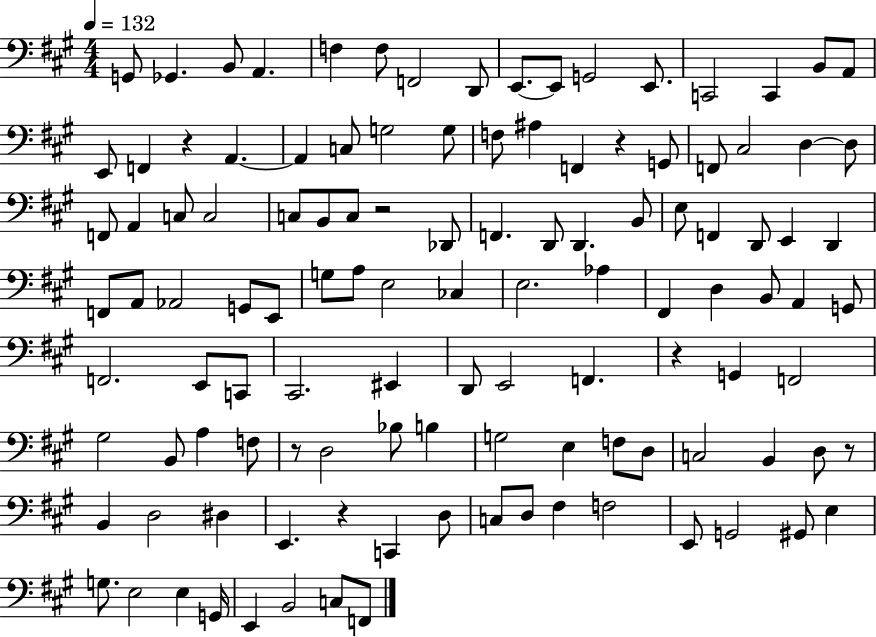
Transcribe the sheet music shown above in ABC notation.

X:1
T:
M:4/4
L:1/8
Q:1/4=132
K:A clef=bass
=G,, _G,,3 B,, A,,3 | =F,2 =F, =F,,4 D,, | E,,3/2- E,, =G,,4 E,,3/2 | =C,,4 =C,,2 B,, A,, |
E,, =F,,2 z2 A,,3- | A,,2 =C, =G,4 =G, | =F, ^A,2 =F,,2 z2 =G,, | =F,, C,4 D,2- D, |
=F,, A,,2 =C, =C,4 | =C, B,, =C, z4 _D,, | =F,,3 D,, D,,3 B,, | E, =F,,2 D,, E,,2 D,,2 |
=F,, A,, _A,,4 =G,, E,, | =G, A, E,4 _C,2 | E,6 _A,2 | F,,2 D,2 B,, A,,2 =G,, |
=F,,6 E,, =C,, | C,,6 ^E,,2 | D,, E,,4 =F,,3 | z2 =G,,2 =F,,4 |
G,4 B,, A,2 =F, | z D,4 _B, =B,2 | =G,4 E,2 =F, D, | =C,4 B,,2 D, z |
B,,2 D,4 ^D,2 | E,,3 z2 =C,,2 D, | =C, D, F,2 =F,4 | E,, =G,,4 ^G,, E,2 |
=G,3/2 E,4 E,2 =G,,/2 | E,,2 B,,4 =C, =F,, |]